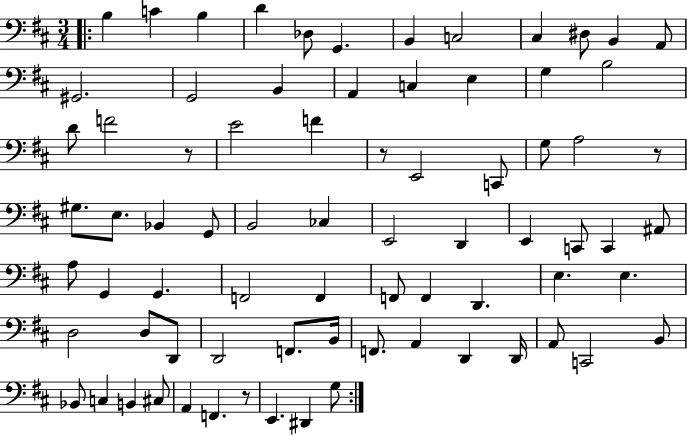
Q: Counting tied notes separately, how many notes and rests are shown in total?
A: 76